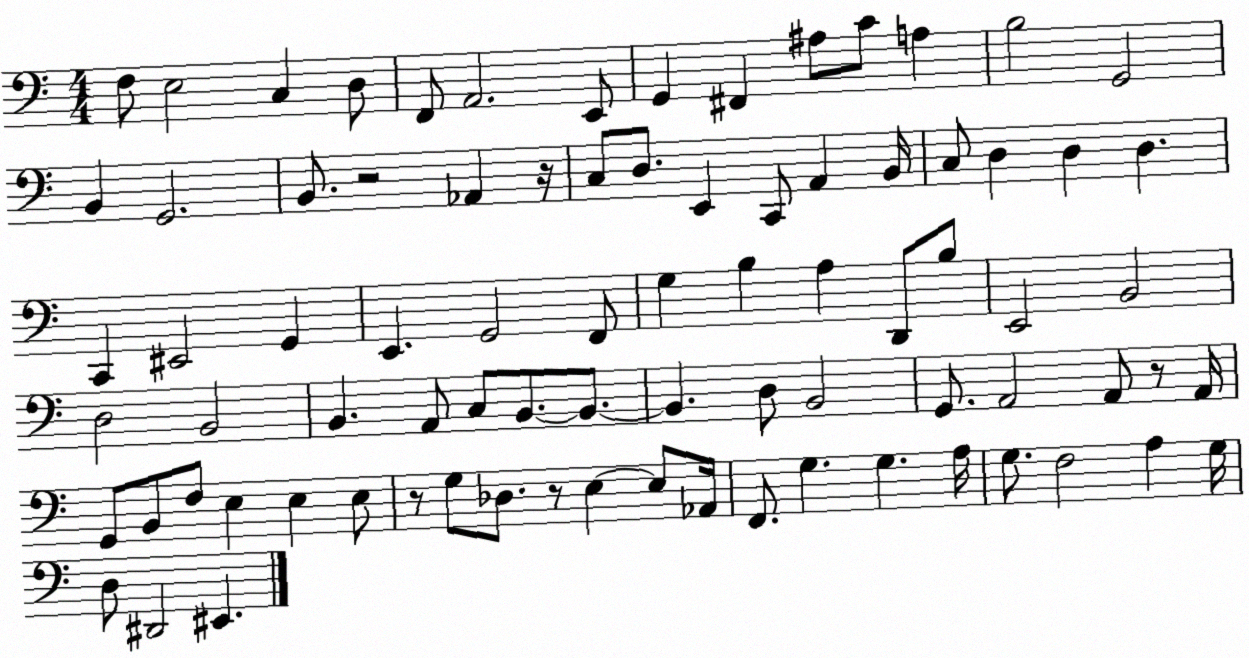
X:1
T:
M:4/4
L:1/8
K:C clef=bass
F, E,4 C,2 D, | F,, A,,6 E,, | G,,2 ^F,,2 ^A, C =A,2 | B,4 G,,4 |
B,,2 G,,6 | B,,3/2 z4 _A,,2 z/2 | C, D,3/2 E,,2 C,, A,,2 B,,/2 | C, D,2 D,2 D,3 |
C,,2 ^E,,4 G,,2 | E,,3 G,,4 F,, | G,2 B,2 A,2 D,, B, | E,,4 B,,4 |
D,4 B,,4 | B,,3 A,, C, B,,3/2- B,,3/2- | B,,3 D, B,,4 | G,,3/2 A,,4 A,, z A,,/2 |
G,, B,, F, E,2 E,2 E, | z G, _D,3/2 z E,2- E, _A,,/2 | F,,3/2 G,3 G,3 A,/2 | G,3/2 F,4 A,2 G,/2 |
D, ^D,,4 ^E,,3 |]